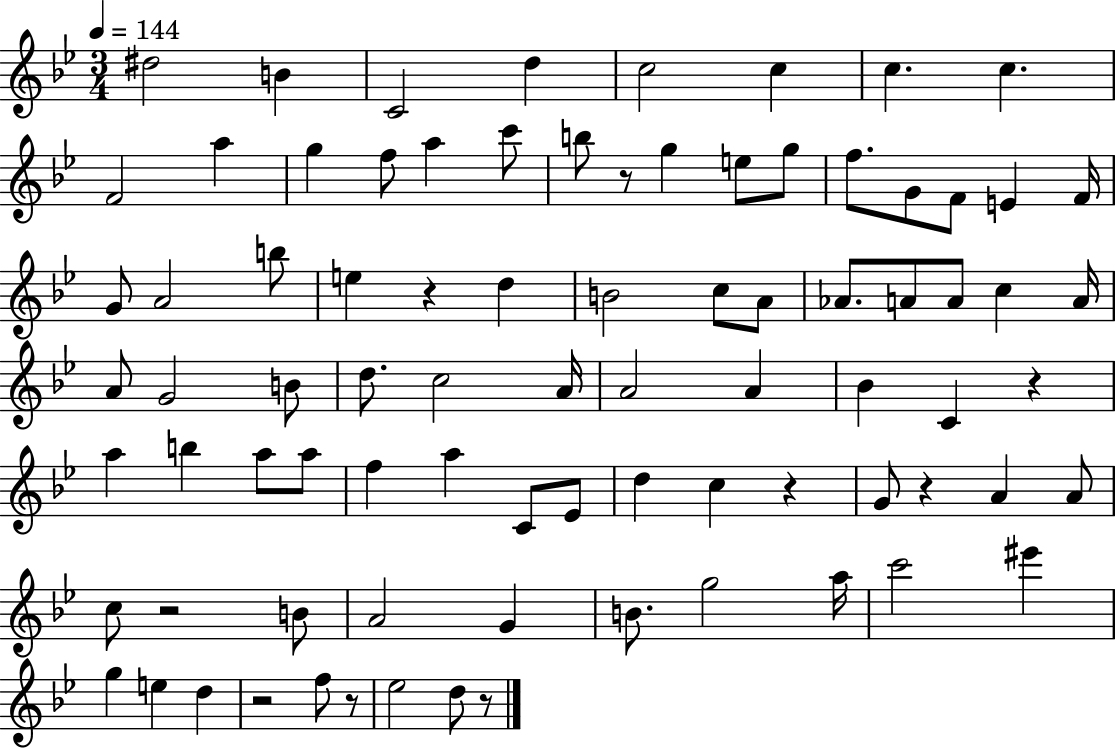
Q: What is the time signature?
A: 3/4